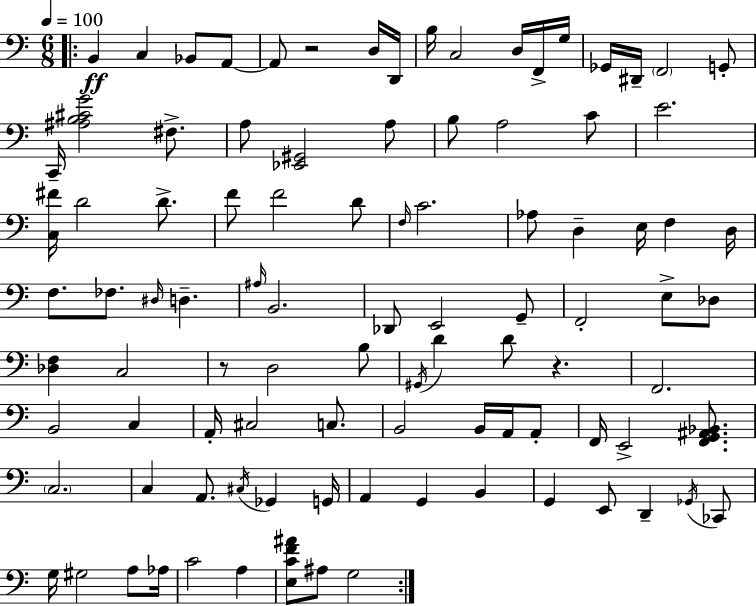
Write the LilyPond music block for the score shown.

{
  \clef bass
  \numericTimeSignature
  \time 6/8
  \key a \minor
  \tempo 4 = 100
  \repeat volta 2 { \bar ".|:" b,4\ff c4 bes,8 a,8~ | a,8 r2 d16 d,16 | b16 c2 d16 f,16-> g16 | ges,16 dis,16-- \parenthesize f,2 g,8-. | \break c,16-- <ais b cis' g'>2 fis8.-> | a8 <ees, gis,>2 a8 | b8 a2 c'8 | e'2. | \break <c fis'>16 d'2 d'8.-> | f'8 f'2 d'8 | \grace { f16 } c'2. | aes8 d4-- e16 f4 d16 | \break f8. fes8. \grace { dis16 } d4.-- | \grace { ais16 } b,2. | des,8 e,2 g,8-- | f,2-. e8-> des8 | \break <des f>4 c2 | r8 d2 b8 | \acciaccatura { gis,16 } d'4 d'8 r4. | f,2. | \break b,2 c4 | a,16-. cis2 c8. | b,2 b,16 a,16 a,8-. | f,16 e,2-> <f, g, ais, bes,>8. | \break \parenthesize c2. | c4 a,8. \acciaccatura { cis16 } ges,4 g,16 | a,4 g,4 b,4 | g,4 e,8 d,4-- \acciaccatura { ges,16 } ces,8 | \break g16 gis2 a8 aes16 | c'2 a4 | <e c' f' ais'>8 ais8 g2 | }
}